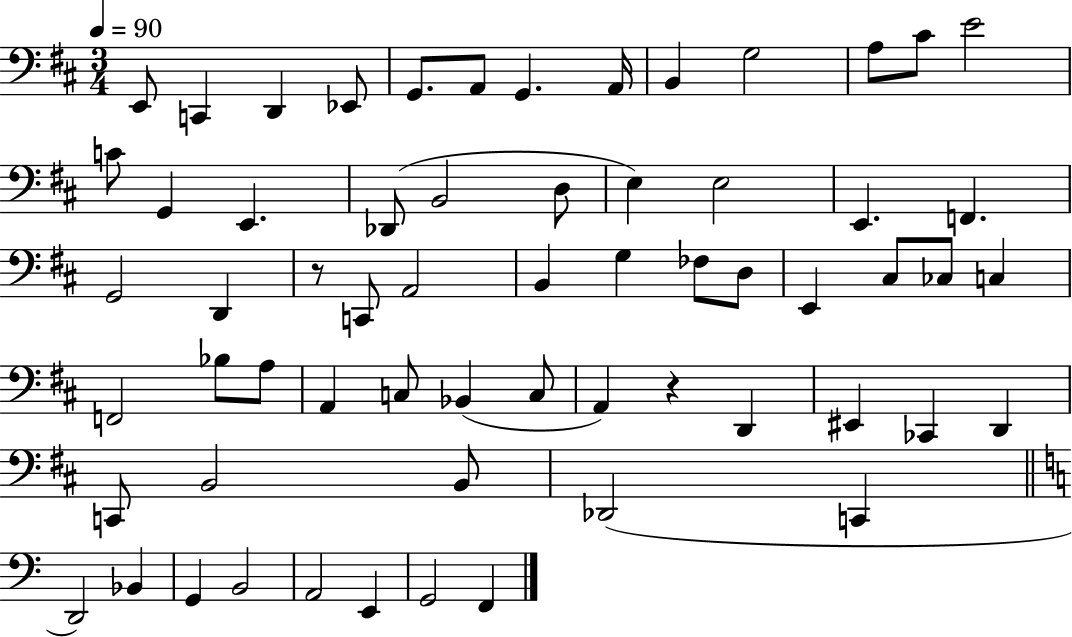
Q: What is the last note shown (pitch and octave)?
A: F2